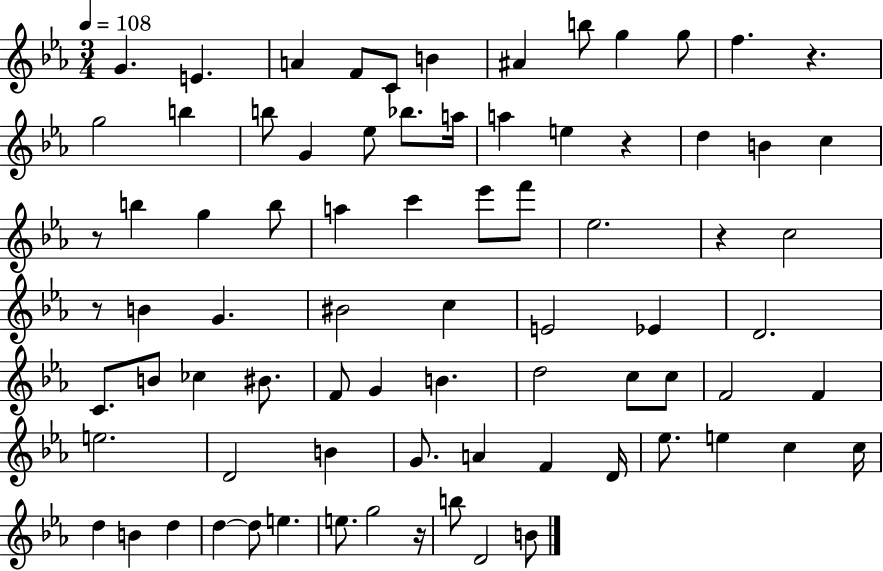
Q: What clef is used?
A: treble